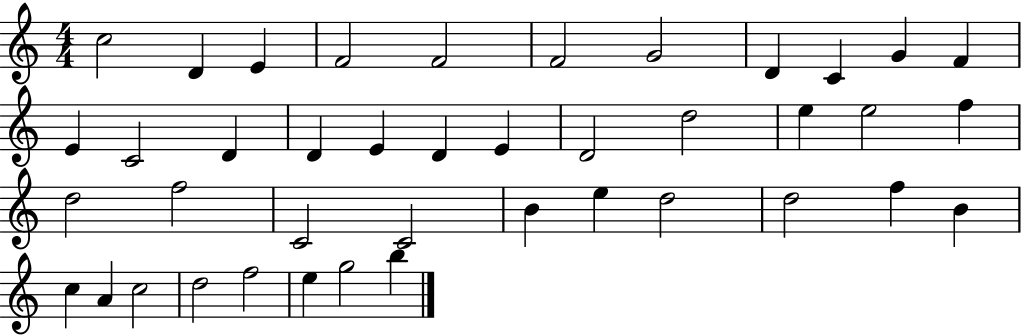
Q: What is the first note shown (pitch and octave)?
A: C5